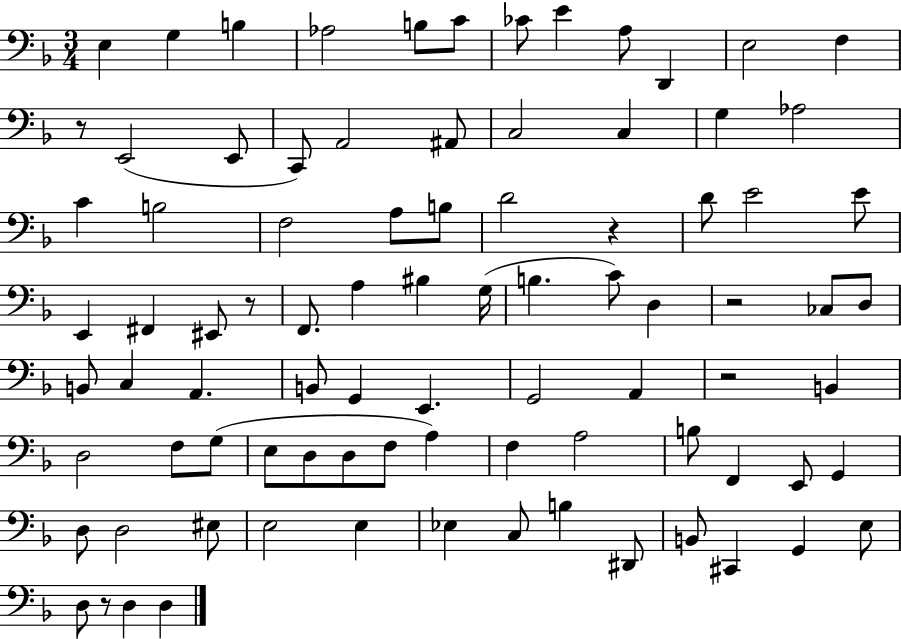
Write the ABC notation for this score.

X:1
T:
M:3/4
L:1/8
K:F clef=bass
E,2 G,2 =B,2 | _A,4 =B, C | _C E2 A, D,,2 | E,4 F,2 |
z (E,,4 E,, | C,,) A,,4 ^A,, | C,4 C,2 | G,2 _A,4 |
C2 =B,4 | F,4 A, =B, | D4 z2 | D E4 E |
E,,2 ^F,,2 ^E,, z | F,,3/2 A,2 ^B,2 (G,/2 | =B,3 C) D,2 | z4 _C, D, |
=B,, C,2 A,,3 | =B,, G,,2 E,,3 | G,,4 A,,2 | z4 =B,,2 |
D,4 F, (G, | E, D, D, F, A,2) | F,2 A,4 | =B, F,,2 E,, G,,2 |
D, D,4 ^E, | E,4 E,2 | _E,2 C, =B,2 ^D,, | =B,, ^C,,2 G,,2 E, |
D, z D,2 D,2 |]